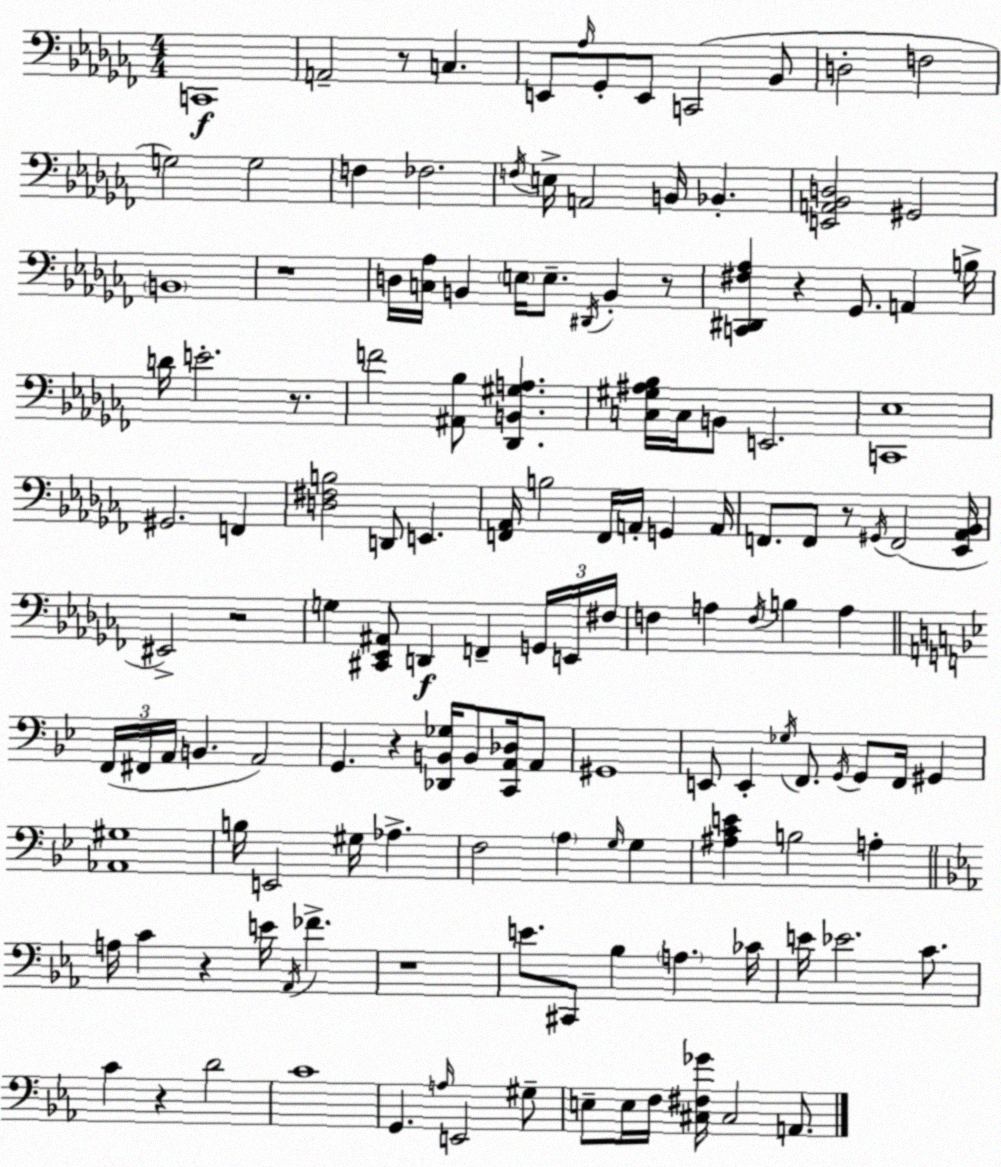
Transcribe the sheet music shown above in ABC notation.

X:1
T:
M:4/4
L:1/8
K:Abm clef=bass
!f!=C,,8 | !tenuto!=A,,4 z =C,3 | =E,, {A,/2} .G,, =E,, (=C,,4 B,, | .=D,4 =F,4 |
=G,4) =G,4 | =F,2 _F,6 | {/=F,/2} !accent!=E,/2 =A,,4 =B,,/2 ._B,,3 | [=E,,=A,,B,,=D,]4 ^G,,4 |
=B,,8 | z8 | =D,/2 [=C,A,]/2 =B,,2 =E,/2 !tenuto!=E,3/2 {/^D,,/2} .=B,,2 z | [=C,,^D,,^F,A,]2 z2 G,,3/2 =A,,2 !accent!=B,/2 |
=D/2 .=E6 z3/2 | =F4 [^A,,B,] [D,,=B,,^G,=A,]3 | [=C,^G,^A,B,]/2 =C,/2 =B,, =E,,6 | [=C,,E,]8 |
^G,,6 =F,,2 | [=D,^F,=B,]4 =D,, =E,,3 | [=F,,A,,]/2 =B,4 =F,,/2 .=A,,/2 =G,,2 =A,,/2 | =F,,3/2 =F,, z {/^G,,/2} (=F,,4 [E,,A,,B,,]/2 |
!accent!^E,,4) z4 | =G,2 [^C,,E,,^A,,] !f!=D,,2 !tenuto!=F,,2 (3=G,,/2 =E,,/2 ^F,/2 | =F,2 =A,2 {/=F,/2} =B,2 =A,2 ||
K:Bb clef=bass
(3(F,,/2 ^F,,/2 A,,/2 =B,,3 A,,4) | G,,3 z2 [_D,,=B,,_G,]/2 =B,, [C,,A,,_D,]/2 A,, | ^G,,8 | =E,, .=E,,2 {/_G,/2} F,,3/2 {/=G,,/2} =G,, F,,/2 ^G,,2 |
[_A,,^G,]8 | =B,/2 =E,,4 ^G,/2 !accent!_A,3 | F,4 A,2 {G,/2} G,2 | [^A,C=E]2 =B,4 .=A,2 ||
K:Cm clef=bass
=A,/2 C2 z2 =E/2 {/_A,,/2} !accent!_F3 | z8 | =E3/2 ^C,, B,2 =A,3 _C/2 | =E/2 _E6 C3/2 |
C2 z2 D4 | C8 | G,,3 {=A,/2} =E,,4 !tenuto!^G, | !tenuto!=E, =E,/2 F,/2 [^C,^F,_G]/2 ^C,4 =A,,3/2 |]